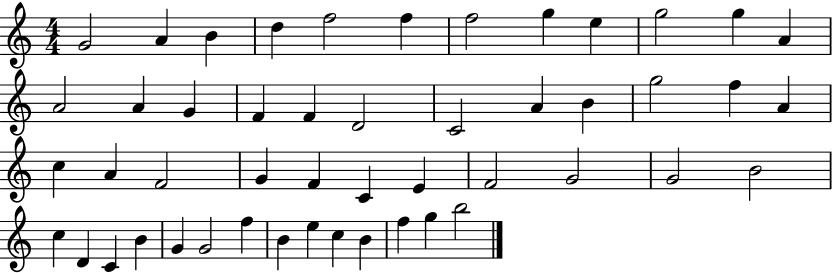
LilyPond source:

{
  \clef treble
  \numericTimeSignature
  \time 4/4
  \key c \major
  g'2 a'4 b'4 | d''4 f''2 f''4 | f''2 g''4 e''4 | g''2 g''4 a'4 | \break a'2 a'4 g'4 | f'4 f'4 d'2 | c'2 a'4 b'4 | g''2 f''4 a'4 | \break c''4 a'4 f'2 | g'4 f'4 c'4 e'4 | f'2 g'2 | g'2 b'2 | \break c''4 d'4 c'4 b'4 | g'4 g'2 f''4 | b'4 e''4 c''4 b'4 | f''4 g''4 b''2 | \break \bar "|."
}